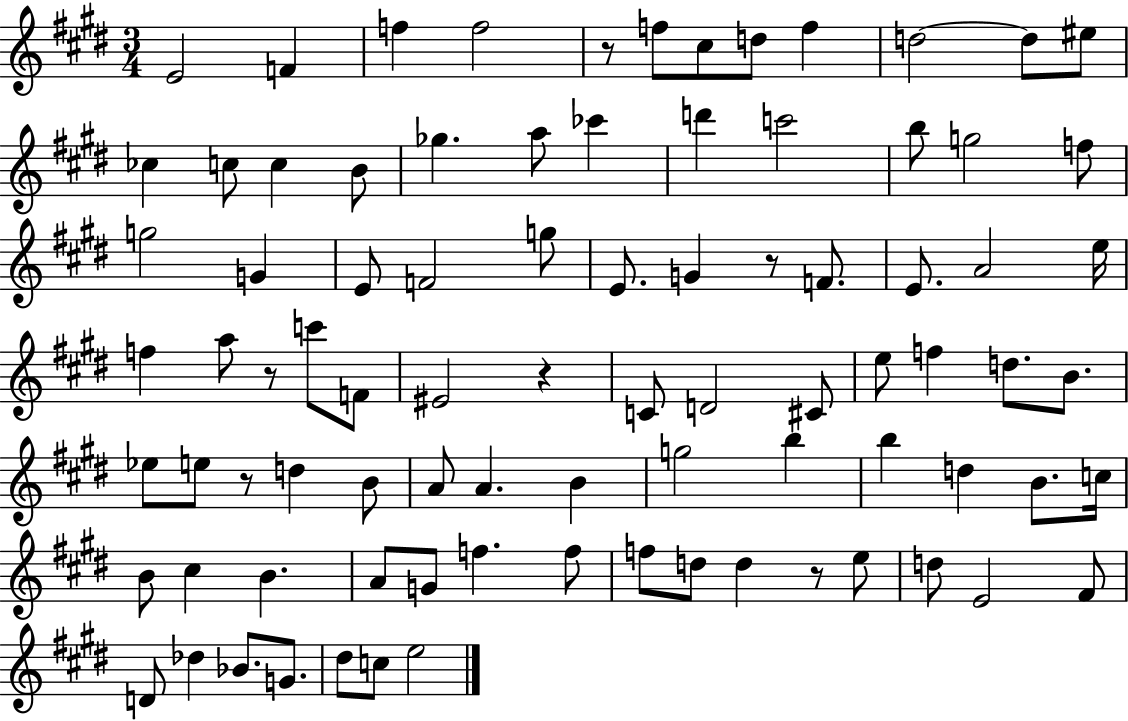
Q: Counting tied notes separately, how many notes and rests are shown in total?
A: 86